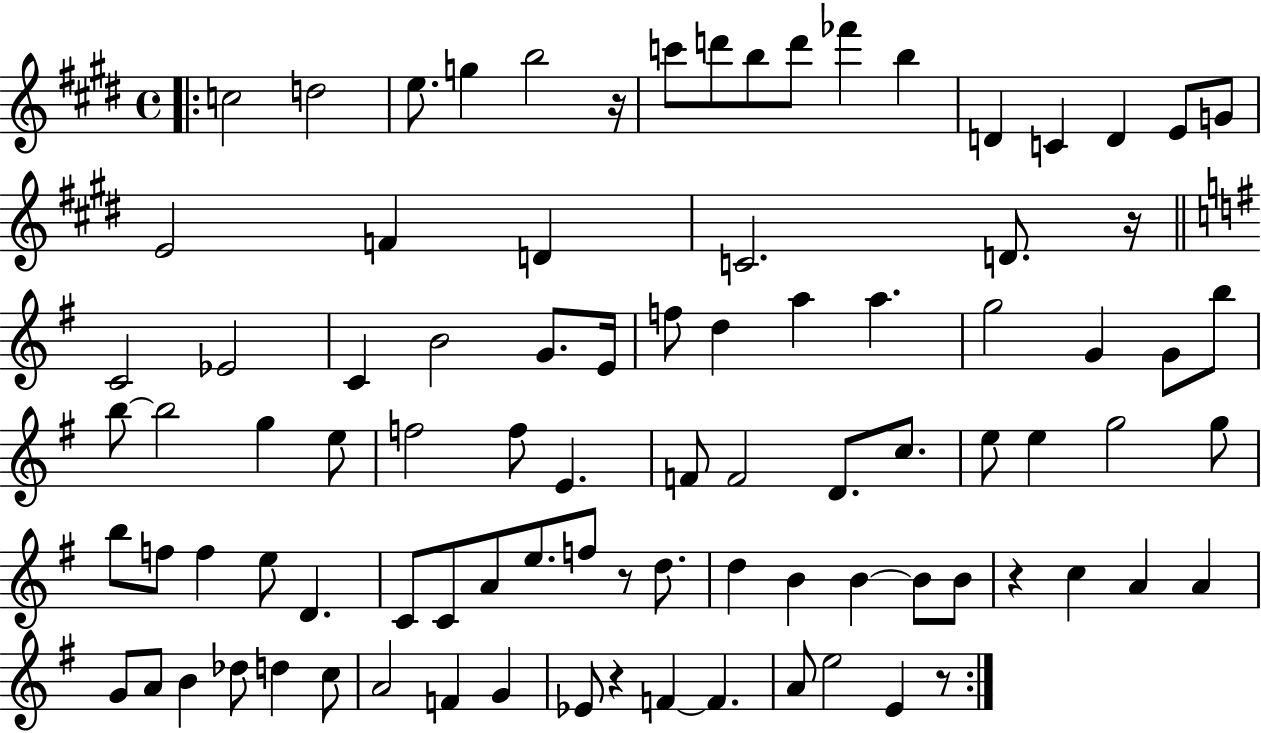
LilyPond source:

{
  \clef treble
  \time 4/4
  \defaultTimeSignature
  \key e \major
  \repeat volta 2 { \bar ".|:" c''2 d''2 | e''8. g''4 b''2 r16 | c'''8 d'''8 b''8 d'''8 fes'''4 b''4 | d'4 c'4 d'4 e'8 g'8 | \break e'2 f'4 d'4 | c'2. d'8. r16 | \bar "||" \break \key e \minor c'2 ees'2 | c'4 b'2 g'8. e'16 | f''8 d''4 a''4 a''4. | g''2 g'4 g'8 b''8 | \break b''8~ b''2 g''4 e''8 | f''2 f''8 e'4. | f'8 f'2 d'8. c''8. | e''8 e''4 g''2 g''8 | \break b''8 f''8 f''4 e''8 d'4. | c'8 c'8 a'8 e''8. f''8 r8 d''8. | d''4 b'4 b'4~ b'8 b'8 | r4 c''4 a'4 a'4 | \break g'8 a'8 b'4 des''8 d''4 c''8 | a'2 f'4 g'4 | ees'8 r4 f'4~ f'4. | a'8 e''2 e'4 r8 | \break }
}